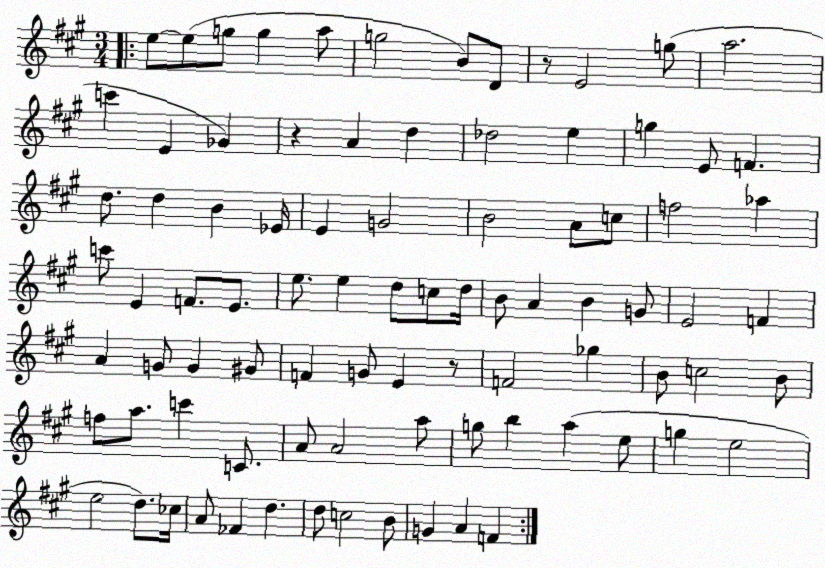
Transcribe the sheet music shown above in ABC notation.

X:1
T:
M:3/4
L:1/8
K:A
|: e- (e =g =g2 a | =g4 B) D | z E4 (=g | a6 |
=c'2 E2 _G2) | z2 A2 d2 | _d4 e2 | =g2 E =F3 |
d3/2 d2 B2 _E/2 | E2 =G4 | B4 A =c | =f4 _a2 |
=c' E2 =F3/2 E3/2 | e3/2 e2 d =c d/2 | B A2 B2 =G | E4 =F2 |
A2 =G =G2 ^G | =F2 =G E2 z | =F4 _g2 | B =c4 B |
=f a3/2 =c'2 =C3/2 | A A4 a | =g b2 (a2 e | =g2 e4 |
e4 d3/2) _c/2 | A _F2 d3 | d =c4 B | =G2 A2 =F2 :|